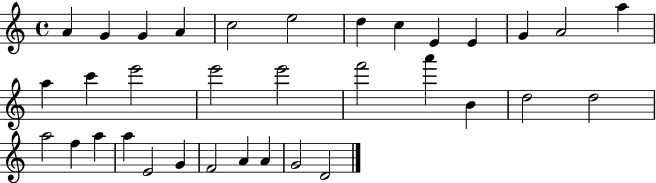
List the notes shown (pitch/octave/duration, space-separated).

A4/q G4/q G4/q A4/q C5/h E5/h D5/q C5/q E4/q E4/q G4/q A4/h A5/q A5/q C6/q E6/h E6/h E6/h F6/h A6/q B4/q D5/h D5/h A5/h F5/q A5/q A5/q E4/h G4/q F4/h A4/q A4/q G4/h D4/h